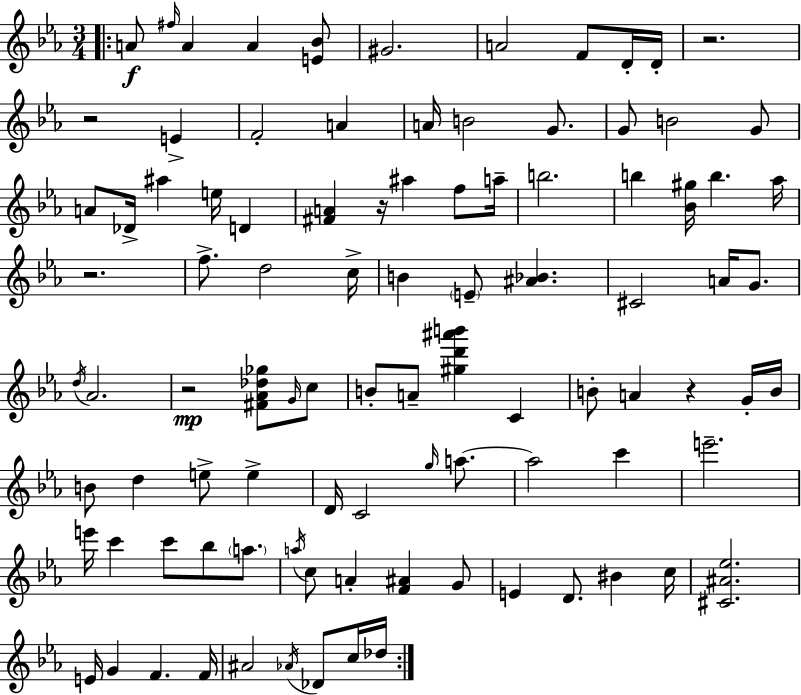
{
  \clef treble
  \numericTimeSignature
  \time 3/4
  \key c \minor
  \repeat volta 2 { \bar ".|:" a'8\f \grace { fis''16 } a'4 a'4 <e' bes'>8 | gis'2. | a'2 f'8 d'16-. d'16-. | r2. | \break r2 e'4-> | f'2-. a'4 | a'16 b'2 g'8. | g'8 b'2 g'8 | \break a'8 des'16-> ais''4 e''16 d'4 | <fis' a'>4 r16 ais''4 f''8 a''16-- | b''2. | b''4 <bes' gis''>16 b''4. aes''16 | \break r2. | f''8.-> d''2 c''16-> | b'4 \parenthesize e'8-- <ais' bes'>4. | cis'2 a'16 g'8. | \break \acciaccatura { d''16 } aes'2. | r2\mp <fis' aes' des'' ges''>8 \grace { g'16 } c''8 | b'8-. a'8-- <gis'' d''' ais''' b'''>4 c'4 | b'8-. a'4 r4 g'16-. b'16 | \break b'8 d''4 e''8-> e''4-> | d'16 c'2 \grace { g''16 } a''8.~ | a''2 c'''4 | e'''2.-- | \break e'''16 c'''4 c'''8 bes''8 \parenthesize a''8. | \acciaccatura { a''16 } c''8 a'4-. <f' ais'>4 g'8 | e'4 d'8. bis'4 c''16 | <cis' ais' ees''>2. | \break e'16 g'4 f'4. f'16 | ais'2 \acciaccatura { aes'16 } des'8 c''16 des''16 | }
}